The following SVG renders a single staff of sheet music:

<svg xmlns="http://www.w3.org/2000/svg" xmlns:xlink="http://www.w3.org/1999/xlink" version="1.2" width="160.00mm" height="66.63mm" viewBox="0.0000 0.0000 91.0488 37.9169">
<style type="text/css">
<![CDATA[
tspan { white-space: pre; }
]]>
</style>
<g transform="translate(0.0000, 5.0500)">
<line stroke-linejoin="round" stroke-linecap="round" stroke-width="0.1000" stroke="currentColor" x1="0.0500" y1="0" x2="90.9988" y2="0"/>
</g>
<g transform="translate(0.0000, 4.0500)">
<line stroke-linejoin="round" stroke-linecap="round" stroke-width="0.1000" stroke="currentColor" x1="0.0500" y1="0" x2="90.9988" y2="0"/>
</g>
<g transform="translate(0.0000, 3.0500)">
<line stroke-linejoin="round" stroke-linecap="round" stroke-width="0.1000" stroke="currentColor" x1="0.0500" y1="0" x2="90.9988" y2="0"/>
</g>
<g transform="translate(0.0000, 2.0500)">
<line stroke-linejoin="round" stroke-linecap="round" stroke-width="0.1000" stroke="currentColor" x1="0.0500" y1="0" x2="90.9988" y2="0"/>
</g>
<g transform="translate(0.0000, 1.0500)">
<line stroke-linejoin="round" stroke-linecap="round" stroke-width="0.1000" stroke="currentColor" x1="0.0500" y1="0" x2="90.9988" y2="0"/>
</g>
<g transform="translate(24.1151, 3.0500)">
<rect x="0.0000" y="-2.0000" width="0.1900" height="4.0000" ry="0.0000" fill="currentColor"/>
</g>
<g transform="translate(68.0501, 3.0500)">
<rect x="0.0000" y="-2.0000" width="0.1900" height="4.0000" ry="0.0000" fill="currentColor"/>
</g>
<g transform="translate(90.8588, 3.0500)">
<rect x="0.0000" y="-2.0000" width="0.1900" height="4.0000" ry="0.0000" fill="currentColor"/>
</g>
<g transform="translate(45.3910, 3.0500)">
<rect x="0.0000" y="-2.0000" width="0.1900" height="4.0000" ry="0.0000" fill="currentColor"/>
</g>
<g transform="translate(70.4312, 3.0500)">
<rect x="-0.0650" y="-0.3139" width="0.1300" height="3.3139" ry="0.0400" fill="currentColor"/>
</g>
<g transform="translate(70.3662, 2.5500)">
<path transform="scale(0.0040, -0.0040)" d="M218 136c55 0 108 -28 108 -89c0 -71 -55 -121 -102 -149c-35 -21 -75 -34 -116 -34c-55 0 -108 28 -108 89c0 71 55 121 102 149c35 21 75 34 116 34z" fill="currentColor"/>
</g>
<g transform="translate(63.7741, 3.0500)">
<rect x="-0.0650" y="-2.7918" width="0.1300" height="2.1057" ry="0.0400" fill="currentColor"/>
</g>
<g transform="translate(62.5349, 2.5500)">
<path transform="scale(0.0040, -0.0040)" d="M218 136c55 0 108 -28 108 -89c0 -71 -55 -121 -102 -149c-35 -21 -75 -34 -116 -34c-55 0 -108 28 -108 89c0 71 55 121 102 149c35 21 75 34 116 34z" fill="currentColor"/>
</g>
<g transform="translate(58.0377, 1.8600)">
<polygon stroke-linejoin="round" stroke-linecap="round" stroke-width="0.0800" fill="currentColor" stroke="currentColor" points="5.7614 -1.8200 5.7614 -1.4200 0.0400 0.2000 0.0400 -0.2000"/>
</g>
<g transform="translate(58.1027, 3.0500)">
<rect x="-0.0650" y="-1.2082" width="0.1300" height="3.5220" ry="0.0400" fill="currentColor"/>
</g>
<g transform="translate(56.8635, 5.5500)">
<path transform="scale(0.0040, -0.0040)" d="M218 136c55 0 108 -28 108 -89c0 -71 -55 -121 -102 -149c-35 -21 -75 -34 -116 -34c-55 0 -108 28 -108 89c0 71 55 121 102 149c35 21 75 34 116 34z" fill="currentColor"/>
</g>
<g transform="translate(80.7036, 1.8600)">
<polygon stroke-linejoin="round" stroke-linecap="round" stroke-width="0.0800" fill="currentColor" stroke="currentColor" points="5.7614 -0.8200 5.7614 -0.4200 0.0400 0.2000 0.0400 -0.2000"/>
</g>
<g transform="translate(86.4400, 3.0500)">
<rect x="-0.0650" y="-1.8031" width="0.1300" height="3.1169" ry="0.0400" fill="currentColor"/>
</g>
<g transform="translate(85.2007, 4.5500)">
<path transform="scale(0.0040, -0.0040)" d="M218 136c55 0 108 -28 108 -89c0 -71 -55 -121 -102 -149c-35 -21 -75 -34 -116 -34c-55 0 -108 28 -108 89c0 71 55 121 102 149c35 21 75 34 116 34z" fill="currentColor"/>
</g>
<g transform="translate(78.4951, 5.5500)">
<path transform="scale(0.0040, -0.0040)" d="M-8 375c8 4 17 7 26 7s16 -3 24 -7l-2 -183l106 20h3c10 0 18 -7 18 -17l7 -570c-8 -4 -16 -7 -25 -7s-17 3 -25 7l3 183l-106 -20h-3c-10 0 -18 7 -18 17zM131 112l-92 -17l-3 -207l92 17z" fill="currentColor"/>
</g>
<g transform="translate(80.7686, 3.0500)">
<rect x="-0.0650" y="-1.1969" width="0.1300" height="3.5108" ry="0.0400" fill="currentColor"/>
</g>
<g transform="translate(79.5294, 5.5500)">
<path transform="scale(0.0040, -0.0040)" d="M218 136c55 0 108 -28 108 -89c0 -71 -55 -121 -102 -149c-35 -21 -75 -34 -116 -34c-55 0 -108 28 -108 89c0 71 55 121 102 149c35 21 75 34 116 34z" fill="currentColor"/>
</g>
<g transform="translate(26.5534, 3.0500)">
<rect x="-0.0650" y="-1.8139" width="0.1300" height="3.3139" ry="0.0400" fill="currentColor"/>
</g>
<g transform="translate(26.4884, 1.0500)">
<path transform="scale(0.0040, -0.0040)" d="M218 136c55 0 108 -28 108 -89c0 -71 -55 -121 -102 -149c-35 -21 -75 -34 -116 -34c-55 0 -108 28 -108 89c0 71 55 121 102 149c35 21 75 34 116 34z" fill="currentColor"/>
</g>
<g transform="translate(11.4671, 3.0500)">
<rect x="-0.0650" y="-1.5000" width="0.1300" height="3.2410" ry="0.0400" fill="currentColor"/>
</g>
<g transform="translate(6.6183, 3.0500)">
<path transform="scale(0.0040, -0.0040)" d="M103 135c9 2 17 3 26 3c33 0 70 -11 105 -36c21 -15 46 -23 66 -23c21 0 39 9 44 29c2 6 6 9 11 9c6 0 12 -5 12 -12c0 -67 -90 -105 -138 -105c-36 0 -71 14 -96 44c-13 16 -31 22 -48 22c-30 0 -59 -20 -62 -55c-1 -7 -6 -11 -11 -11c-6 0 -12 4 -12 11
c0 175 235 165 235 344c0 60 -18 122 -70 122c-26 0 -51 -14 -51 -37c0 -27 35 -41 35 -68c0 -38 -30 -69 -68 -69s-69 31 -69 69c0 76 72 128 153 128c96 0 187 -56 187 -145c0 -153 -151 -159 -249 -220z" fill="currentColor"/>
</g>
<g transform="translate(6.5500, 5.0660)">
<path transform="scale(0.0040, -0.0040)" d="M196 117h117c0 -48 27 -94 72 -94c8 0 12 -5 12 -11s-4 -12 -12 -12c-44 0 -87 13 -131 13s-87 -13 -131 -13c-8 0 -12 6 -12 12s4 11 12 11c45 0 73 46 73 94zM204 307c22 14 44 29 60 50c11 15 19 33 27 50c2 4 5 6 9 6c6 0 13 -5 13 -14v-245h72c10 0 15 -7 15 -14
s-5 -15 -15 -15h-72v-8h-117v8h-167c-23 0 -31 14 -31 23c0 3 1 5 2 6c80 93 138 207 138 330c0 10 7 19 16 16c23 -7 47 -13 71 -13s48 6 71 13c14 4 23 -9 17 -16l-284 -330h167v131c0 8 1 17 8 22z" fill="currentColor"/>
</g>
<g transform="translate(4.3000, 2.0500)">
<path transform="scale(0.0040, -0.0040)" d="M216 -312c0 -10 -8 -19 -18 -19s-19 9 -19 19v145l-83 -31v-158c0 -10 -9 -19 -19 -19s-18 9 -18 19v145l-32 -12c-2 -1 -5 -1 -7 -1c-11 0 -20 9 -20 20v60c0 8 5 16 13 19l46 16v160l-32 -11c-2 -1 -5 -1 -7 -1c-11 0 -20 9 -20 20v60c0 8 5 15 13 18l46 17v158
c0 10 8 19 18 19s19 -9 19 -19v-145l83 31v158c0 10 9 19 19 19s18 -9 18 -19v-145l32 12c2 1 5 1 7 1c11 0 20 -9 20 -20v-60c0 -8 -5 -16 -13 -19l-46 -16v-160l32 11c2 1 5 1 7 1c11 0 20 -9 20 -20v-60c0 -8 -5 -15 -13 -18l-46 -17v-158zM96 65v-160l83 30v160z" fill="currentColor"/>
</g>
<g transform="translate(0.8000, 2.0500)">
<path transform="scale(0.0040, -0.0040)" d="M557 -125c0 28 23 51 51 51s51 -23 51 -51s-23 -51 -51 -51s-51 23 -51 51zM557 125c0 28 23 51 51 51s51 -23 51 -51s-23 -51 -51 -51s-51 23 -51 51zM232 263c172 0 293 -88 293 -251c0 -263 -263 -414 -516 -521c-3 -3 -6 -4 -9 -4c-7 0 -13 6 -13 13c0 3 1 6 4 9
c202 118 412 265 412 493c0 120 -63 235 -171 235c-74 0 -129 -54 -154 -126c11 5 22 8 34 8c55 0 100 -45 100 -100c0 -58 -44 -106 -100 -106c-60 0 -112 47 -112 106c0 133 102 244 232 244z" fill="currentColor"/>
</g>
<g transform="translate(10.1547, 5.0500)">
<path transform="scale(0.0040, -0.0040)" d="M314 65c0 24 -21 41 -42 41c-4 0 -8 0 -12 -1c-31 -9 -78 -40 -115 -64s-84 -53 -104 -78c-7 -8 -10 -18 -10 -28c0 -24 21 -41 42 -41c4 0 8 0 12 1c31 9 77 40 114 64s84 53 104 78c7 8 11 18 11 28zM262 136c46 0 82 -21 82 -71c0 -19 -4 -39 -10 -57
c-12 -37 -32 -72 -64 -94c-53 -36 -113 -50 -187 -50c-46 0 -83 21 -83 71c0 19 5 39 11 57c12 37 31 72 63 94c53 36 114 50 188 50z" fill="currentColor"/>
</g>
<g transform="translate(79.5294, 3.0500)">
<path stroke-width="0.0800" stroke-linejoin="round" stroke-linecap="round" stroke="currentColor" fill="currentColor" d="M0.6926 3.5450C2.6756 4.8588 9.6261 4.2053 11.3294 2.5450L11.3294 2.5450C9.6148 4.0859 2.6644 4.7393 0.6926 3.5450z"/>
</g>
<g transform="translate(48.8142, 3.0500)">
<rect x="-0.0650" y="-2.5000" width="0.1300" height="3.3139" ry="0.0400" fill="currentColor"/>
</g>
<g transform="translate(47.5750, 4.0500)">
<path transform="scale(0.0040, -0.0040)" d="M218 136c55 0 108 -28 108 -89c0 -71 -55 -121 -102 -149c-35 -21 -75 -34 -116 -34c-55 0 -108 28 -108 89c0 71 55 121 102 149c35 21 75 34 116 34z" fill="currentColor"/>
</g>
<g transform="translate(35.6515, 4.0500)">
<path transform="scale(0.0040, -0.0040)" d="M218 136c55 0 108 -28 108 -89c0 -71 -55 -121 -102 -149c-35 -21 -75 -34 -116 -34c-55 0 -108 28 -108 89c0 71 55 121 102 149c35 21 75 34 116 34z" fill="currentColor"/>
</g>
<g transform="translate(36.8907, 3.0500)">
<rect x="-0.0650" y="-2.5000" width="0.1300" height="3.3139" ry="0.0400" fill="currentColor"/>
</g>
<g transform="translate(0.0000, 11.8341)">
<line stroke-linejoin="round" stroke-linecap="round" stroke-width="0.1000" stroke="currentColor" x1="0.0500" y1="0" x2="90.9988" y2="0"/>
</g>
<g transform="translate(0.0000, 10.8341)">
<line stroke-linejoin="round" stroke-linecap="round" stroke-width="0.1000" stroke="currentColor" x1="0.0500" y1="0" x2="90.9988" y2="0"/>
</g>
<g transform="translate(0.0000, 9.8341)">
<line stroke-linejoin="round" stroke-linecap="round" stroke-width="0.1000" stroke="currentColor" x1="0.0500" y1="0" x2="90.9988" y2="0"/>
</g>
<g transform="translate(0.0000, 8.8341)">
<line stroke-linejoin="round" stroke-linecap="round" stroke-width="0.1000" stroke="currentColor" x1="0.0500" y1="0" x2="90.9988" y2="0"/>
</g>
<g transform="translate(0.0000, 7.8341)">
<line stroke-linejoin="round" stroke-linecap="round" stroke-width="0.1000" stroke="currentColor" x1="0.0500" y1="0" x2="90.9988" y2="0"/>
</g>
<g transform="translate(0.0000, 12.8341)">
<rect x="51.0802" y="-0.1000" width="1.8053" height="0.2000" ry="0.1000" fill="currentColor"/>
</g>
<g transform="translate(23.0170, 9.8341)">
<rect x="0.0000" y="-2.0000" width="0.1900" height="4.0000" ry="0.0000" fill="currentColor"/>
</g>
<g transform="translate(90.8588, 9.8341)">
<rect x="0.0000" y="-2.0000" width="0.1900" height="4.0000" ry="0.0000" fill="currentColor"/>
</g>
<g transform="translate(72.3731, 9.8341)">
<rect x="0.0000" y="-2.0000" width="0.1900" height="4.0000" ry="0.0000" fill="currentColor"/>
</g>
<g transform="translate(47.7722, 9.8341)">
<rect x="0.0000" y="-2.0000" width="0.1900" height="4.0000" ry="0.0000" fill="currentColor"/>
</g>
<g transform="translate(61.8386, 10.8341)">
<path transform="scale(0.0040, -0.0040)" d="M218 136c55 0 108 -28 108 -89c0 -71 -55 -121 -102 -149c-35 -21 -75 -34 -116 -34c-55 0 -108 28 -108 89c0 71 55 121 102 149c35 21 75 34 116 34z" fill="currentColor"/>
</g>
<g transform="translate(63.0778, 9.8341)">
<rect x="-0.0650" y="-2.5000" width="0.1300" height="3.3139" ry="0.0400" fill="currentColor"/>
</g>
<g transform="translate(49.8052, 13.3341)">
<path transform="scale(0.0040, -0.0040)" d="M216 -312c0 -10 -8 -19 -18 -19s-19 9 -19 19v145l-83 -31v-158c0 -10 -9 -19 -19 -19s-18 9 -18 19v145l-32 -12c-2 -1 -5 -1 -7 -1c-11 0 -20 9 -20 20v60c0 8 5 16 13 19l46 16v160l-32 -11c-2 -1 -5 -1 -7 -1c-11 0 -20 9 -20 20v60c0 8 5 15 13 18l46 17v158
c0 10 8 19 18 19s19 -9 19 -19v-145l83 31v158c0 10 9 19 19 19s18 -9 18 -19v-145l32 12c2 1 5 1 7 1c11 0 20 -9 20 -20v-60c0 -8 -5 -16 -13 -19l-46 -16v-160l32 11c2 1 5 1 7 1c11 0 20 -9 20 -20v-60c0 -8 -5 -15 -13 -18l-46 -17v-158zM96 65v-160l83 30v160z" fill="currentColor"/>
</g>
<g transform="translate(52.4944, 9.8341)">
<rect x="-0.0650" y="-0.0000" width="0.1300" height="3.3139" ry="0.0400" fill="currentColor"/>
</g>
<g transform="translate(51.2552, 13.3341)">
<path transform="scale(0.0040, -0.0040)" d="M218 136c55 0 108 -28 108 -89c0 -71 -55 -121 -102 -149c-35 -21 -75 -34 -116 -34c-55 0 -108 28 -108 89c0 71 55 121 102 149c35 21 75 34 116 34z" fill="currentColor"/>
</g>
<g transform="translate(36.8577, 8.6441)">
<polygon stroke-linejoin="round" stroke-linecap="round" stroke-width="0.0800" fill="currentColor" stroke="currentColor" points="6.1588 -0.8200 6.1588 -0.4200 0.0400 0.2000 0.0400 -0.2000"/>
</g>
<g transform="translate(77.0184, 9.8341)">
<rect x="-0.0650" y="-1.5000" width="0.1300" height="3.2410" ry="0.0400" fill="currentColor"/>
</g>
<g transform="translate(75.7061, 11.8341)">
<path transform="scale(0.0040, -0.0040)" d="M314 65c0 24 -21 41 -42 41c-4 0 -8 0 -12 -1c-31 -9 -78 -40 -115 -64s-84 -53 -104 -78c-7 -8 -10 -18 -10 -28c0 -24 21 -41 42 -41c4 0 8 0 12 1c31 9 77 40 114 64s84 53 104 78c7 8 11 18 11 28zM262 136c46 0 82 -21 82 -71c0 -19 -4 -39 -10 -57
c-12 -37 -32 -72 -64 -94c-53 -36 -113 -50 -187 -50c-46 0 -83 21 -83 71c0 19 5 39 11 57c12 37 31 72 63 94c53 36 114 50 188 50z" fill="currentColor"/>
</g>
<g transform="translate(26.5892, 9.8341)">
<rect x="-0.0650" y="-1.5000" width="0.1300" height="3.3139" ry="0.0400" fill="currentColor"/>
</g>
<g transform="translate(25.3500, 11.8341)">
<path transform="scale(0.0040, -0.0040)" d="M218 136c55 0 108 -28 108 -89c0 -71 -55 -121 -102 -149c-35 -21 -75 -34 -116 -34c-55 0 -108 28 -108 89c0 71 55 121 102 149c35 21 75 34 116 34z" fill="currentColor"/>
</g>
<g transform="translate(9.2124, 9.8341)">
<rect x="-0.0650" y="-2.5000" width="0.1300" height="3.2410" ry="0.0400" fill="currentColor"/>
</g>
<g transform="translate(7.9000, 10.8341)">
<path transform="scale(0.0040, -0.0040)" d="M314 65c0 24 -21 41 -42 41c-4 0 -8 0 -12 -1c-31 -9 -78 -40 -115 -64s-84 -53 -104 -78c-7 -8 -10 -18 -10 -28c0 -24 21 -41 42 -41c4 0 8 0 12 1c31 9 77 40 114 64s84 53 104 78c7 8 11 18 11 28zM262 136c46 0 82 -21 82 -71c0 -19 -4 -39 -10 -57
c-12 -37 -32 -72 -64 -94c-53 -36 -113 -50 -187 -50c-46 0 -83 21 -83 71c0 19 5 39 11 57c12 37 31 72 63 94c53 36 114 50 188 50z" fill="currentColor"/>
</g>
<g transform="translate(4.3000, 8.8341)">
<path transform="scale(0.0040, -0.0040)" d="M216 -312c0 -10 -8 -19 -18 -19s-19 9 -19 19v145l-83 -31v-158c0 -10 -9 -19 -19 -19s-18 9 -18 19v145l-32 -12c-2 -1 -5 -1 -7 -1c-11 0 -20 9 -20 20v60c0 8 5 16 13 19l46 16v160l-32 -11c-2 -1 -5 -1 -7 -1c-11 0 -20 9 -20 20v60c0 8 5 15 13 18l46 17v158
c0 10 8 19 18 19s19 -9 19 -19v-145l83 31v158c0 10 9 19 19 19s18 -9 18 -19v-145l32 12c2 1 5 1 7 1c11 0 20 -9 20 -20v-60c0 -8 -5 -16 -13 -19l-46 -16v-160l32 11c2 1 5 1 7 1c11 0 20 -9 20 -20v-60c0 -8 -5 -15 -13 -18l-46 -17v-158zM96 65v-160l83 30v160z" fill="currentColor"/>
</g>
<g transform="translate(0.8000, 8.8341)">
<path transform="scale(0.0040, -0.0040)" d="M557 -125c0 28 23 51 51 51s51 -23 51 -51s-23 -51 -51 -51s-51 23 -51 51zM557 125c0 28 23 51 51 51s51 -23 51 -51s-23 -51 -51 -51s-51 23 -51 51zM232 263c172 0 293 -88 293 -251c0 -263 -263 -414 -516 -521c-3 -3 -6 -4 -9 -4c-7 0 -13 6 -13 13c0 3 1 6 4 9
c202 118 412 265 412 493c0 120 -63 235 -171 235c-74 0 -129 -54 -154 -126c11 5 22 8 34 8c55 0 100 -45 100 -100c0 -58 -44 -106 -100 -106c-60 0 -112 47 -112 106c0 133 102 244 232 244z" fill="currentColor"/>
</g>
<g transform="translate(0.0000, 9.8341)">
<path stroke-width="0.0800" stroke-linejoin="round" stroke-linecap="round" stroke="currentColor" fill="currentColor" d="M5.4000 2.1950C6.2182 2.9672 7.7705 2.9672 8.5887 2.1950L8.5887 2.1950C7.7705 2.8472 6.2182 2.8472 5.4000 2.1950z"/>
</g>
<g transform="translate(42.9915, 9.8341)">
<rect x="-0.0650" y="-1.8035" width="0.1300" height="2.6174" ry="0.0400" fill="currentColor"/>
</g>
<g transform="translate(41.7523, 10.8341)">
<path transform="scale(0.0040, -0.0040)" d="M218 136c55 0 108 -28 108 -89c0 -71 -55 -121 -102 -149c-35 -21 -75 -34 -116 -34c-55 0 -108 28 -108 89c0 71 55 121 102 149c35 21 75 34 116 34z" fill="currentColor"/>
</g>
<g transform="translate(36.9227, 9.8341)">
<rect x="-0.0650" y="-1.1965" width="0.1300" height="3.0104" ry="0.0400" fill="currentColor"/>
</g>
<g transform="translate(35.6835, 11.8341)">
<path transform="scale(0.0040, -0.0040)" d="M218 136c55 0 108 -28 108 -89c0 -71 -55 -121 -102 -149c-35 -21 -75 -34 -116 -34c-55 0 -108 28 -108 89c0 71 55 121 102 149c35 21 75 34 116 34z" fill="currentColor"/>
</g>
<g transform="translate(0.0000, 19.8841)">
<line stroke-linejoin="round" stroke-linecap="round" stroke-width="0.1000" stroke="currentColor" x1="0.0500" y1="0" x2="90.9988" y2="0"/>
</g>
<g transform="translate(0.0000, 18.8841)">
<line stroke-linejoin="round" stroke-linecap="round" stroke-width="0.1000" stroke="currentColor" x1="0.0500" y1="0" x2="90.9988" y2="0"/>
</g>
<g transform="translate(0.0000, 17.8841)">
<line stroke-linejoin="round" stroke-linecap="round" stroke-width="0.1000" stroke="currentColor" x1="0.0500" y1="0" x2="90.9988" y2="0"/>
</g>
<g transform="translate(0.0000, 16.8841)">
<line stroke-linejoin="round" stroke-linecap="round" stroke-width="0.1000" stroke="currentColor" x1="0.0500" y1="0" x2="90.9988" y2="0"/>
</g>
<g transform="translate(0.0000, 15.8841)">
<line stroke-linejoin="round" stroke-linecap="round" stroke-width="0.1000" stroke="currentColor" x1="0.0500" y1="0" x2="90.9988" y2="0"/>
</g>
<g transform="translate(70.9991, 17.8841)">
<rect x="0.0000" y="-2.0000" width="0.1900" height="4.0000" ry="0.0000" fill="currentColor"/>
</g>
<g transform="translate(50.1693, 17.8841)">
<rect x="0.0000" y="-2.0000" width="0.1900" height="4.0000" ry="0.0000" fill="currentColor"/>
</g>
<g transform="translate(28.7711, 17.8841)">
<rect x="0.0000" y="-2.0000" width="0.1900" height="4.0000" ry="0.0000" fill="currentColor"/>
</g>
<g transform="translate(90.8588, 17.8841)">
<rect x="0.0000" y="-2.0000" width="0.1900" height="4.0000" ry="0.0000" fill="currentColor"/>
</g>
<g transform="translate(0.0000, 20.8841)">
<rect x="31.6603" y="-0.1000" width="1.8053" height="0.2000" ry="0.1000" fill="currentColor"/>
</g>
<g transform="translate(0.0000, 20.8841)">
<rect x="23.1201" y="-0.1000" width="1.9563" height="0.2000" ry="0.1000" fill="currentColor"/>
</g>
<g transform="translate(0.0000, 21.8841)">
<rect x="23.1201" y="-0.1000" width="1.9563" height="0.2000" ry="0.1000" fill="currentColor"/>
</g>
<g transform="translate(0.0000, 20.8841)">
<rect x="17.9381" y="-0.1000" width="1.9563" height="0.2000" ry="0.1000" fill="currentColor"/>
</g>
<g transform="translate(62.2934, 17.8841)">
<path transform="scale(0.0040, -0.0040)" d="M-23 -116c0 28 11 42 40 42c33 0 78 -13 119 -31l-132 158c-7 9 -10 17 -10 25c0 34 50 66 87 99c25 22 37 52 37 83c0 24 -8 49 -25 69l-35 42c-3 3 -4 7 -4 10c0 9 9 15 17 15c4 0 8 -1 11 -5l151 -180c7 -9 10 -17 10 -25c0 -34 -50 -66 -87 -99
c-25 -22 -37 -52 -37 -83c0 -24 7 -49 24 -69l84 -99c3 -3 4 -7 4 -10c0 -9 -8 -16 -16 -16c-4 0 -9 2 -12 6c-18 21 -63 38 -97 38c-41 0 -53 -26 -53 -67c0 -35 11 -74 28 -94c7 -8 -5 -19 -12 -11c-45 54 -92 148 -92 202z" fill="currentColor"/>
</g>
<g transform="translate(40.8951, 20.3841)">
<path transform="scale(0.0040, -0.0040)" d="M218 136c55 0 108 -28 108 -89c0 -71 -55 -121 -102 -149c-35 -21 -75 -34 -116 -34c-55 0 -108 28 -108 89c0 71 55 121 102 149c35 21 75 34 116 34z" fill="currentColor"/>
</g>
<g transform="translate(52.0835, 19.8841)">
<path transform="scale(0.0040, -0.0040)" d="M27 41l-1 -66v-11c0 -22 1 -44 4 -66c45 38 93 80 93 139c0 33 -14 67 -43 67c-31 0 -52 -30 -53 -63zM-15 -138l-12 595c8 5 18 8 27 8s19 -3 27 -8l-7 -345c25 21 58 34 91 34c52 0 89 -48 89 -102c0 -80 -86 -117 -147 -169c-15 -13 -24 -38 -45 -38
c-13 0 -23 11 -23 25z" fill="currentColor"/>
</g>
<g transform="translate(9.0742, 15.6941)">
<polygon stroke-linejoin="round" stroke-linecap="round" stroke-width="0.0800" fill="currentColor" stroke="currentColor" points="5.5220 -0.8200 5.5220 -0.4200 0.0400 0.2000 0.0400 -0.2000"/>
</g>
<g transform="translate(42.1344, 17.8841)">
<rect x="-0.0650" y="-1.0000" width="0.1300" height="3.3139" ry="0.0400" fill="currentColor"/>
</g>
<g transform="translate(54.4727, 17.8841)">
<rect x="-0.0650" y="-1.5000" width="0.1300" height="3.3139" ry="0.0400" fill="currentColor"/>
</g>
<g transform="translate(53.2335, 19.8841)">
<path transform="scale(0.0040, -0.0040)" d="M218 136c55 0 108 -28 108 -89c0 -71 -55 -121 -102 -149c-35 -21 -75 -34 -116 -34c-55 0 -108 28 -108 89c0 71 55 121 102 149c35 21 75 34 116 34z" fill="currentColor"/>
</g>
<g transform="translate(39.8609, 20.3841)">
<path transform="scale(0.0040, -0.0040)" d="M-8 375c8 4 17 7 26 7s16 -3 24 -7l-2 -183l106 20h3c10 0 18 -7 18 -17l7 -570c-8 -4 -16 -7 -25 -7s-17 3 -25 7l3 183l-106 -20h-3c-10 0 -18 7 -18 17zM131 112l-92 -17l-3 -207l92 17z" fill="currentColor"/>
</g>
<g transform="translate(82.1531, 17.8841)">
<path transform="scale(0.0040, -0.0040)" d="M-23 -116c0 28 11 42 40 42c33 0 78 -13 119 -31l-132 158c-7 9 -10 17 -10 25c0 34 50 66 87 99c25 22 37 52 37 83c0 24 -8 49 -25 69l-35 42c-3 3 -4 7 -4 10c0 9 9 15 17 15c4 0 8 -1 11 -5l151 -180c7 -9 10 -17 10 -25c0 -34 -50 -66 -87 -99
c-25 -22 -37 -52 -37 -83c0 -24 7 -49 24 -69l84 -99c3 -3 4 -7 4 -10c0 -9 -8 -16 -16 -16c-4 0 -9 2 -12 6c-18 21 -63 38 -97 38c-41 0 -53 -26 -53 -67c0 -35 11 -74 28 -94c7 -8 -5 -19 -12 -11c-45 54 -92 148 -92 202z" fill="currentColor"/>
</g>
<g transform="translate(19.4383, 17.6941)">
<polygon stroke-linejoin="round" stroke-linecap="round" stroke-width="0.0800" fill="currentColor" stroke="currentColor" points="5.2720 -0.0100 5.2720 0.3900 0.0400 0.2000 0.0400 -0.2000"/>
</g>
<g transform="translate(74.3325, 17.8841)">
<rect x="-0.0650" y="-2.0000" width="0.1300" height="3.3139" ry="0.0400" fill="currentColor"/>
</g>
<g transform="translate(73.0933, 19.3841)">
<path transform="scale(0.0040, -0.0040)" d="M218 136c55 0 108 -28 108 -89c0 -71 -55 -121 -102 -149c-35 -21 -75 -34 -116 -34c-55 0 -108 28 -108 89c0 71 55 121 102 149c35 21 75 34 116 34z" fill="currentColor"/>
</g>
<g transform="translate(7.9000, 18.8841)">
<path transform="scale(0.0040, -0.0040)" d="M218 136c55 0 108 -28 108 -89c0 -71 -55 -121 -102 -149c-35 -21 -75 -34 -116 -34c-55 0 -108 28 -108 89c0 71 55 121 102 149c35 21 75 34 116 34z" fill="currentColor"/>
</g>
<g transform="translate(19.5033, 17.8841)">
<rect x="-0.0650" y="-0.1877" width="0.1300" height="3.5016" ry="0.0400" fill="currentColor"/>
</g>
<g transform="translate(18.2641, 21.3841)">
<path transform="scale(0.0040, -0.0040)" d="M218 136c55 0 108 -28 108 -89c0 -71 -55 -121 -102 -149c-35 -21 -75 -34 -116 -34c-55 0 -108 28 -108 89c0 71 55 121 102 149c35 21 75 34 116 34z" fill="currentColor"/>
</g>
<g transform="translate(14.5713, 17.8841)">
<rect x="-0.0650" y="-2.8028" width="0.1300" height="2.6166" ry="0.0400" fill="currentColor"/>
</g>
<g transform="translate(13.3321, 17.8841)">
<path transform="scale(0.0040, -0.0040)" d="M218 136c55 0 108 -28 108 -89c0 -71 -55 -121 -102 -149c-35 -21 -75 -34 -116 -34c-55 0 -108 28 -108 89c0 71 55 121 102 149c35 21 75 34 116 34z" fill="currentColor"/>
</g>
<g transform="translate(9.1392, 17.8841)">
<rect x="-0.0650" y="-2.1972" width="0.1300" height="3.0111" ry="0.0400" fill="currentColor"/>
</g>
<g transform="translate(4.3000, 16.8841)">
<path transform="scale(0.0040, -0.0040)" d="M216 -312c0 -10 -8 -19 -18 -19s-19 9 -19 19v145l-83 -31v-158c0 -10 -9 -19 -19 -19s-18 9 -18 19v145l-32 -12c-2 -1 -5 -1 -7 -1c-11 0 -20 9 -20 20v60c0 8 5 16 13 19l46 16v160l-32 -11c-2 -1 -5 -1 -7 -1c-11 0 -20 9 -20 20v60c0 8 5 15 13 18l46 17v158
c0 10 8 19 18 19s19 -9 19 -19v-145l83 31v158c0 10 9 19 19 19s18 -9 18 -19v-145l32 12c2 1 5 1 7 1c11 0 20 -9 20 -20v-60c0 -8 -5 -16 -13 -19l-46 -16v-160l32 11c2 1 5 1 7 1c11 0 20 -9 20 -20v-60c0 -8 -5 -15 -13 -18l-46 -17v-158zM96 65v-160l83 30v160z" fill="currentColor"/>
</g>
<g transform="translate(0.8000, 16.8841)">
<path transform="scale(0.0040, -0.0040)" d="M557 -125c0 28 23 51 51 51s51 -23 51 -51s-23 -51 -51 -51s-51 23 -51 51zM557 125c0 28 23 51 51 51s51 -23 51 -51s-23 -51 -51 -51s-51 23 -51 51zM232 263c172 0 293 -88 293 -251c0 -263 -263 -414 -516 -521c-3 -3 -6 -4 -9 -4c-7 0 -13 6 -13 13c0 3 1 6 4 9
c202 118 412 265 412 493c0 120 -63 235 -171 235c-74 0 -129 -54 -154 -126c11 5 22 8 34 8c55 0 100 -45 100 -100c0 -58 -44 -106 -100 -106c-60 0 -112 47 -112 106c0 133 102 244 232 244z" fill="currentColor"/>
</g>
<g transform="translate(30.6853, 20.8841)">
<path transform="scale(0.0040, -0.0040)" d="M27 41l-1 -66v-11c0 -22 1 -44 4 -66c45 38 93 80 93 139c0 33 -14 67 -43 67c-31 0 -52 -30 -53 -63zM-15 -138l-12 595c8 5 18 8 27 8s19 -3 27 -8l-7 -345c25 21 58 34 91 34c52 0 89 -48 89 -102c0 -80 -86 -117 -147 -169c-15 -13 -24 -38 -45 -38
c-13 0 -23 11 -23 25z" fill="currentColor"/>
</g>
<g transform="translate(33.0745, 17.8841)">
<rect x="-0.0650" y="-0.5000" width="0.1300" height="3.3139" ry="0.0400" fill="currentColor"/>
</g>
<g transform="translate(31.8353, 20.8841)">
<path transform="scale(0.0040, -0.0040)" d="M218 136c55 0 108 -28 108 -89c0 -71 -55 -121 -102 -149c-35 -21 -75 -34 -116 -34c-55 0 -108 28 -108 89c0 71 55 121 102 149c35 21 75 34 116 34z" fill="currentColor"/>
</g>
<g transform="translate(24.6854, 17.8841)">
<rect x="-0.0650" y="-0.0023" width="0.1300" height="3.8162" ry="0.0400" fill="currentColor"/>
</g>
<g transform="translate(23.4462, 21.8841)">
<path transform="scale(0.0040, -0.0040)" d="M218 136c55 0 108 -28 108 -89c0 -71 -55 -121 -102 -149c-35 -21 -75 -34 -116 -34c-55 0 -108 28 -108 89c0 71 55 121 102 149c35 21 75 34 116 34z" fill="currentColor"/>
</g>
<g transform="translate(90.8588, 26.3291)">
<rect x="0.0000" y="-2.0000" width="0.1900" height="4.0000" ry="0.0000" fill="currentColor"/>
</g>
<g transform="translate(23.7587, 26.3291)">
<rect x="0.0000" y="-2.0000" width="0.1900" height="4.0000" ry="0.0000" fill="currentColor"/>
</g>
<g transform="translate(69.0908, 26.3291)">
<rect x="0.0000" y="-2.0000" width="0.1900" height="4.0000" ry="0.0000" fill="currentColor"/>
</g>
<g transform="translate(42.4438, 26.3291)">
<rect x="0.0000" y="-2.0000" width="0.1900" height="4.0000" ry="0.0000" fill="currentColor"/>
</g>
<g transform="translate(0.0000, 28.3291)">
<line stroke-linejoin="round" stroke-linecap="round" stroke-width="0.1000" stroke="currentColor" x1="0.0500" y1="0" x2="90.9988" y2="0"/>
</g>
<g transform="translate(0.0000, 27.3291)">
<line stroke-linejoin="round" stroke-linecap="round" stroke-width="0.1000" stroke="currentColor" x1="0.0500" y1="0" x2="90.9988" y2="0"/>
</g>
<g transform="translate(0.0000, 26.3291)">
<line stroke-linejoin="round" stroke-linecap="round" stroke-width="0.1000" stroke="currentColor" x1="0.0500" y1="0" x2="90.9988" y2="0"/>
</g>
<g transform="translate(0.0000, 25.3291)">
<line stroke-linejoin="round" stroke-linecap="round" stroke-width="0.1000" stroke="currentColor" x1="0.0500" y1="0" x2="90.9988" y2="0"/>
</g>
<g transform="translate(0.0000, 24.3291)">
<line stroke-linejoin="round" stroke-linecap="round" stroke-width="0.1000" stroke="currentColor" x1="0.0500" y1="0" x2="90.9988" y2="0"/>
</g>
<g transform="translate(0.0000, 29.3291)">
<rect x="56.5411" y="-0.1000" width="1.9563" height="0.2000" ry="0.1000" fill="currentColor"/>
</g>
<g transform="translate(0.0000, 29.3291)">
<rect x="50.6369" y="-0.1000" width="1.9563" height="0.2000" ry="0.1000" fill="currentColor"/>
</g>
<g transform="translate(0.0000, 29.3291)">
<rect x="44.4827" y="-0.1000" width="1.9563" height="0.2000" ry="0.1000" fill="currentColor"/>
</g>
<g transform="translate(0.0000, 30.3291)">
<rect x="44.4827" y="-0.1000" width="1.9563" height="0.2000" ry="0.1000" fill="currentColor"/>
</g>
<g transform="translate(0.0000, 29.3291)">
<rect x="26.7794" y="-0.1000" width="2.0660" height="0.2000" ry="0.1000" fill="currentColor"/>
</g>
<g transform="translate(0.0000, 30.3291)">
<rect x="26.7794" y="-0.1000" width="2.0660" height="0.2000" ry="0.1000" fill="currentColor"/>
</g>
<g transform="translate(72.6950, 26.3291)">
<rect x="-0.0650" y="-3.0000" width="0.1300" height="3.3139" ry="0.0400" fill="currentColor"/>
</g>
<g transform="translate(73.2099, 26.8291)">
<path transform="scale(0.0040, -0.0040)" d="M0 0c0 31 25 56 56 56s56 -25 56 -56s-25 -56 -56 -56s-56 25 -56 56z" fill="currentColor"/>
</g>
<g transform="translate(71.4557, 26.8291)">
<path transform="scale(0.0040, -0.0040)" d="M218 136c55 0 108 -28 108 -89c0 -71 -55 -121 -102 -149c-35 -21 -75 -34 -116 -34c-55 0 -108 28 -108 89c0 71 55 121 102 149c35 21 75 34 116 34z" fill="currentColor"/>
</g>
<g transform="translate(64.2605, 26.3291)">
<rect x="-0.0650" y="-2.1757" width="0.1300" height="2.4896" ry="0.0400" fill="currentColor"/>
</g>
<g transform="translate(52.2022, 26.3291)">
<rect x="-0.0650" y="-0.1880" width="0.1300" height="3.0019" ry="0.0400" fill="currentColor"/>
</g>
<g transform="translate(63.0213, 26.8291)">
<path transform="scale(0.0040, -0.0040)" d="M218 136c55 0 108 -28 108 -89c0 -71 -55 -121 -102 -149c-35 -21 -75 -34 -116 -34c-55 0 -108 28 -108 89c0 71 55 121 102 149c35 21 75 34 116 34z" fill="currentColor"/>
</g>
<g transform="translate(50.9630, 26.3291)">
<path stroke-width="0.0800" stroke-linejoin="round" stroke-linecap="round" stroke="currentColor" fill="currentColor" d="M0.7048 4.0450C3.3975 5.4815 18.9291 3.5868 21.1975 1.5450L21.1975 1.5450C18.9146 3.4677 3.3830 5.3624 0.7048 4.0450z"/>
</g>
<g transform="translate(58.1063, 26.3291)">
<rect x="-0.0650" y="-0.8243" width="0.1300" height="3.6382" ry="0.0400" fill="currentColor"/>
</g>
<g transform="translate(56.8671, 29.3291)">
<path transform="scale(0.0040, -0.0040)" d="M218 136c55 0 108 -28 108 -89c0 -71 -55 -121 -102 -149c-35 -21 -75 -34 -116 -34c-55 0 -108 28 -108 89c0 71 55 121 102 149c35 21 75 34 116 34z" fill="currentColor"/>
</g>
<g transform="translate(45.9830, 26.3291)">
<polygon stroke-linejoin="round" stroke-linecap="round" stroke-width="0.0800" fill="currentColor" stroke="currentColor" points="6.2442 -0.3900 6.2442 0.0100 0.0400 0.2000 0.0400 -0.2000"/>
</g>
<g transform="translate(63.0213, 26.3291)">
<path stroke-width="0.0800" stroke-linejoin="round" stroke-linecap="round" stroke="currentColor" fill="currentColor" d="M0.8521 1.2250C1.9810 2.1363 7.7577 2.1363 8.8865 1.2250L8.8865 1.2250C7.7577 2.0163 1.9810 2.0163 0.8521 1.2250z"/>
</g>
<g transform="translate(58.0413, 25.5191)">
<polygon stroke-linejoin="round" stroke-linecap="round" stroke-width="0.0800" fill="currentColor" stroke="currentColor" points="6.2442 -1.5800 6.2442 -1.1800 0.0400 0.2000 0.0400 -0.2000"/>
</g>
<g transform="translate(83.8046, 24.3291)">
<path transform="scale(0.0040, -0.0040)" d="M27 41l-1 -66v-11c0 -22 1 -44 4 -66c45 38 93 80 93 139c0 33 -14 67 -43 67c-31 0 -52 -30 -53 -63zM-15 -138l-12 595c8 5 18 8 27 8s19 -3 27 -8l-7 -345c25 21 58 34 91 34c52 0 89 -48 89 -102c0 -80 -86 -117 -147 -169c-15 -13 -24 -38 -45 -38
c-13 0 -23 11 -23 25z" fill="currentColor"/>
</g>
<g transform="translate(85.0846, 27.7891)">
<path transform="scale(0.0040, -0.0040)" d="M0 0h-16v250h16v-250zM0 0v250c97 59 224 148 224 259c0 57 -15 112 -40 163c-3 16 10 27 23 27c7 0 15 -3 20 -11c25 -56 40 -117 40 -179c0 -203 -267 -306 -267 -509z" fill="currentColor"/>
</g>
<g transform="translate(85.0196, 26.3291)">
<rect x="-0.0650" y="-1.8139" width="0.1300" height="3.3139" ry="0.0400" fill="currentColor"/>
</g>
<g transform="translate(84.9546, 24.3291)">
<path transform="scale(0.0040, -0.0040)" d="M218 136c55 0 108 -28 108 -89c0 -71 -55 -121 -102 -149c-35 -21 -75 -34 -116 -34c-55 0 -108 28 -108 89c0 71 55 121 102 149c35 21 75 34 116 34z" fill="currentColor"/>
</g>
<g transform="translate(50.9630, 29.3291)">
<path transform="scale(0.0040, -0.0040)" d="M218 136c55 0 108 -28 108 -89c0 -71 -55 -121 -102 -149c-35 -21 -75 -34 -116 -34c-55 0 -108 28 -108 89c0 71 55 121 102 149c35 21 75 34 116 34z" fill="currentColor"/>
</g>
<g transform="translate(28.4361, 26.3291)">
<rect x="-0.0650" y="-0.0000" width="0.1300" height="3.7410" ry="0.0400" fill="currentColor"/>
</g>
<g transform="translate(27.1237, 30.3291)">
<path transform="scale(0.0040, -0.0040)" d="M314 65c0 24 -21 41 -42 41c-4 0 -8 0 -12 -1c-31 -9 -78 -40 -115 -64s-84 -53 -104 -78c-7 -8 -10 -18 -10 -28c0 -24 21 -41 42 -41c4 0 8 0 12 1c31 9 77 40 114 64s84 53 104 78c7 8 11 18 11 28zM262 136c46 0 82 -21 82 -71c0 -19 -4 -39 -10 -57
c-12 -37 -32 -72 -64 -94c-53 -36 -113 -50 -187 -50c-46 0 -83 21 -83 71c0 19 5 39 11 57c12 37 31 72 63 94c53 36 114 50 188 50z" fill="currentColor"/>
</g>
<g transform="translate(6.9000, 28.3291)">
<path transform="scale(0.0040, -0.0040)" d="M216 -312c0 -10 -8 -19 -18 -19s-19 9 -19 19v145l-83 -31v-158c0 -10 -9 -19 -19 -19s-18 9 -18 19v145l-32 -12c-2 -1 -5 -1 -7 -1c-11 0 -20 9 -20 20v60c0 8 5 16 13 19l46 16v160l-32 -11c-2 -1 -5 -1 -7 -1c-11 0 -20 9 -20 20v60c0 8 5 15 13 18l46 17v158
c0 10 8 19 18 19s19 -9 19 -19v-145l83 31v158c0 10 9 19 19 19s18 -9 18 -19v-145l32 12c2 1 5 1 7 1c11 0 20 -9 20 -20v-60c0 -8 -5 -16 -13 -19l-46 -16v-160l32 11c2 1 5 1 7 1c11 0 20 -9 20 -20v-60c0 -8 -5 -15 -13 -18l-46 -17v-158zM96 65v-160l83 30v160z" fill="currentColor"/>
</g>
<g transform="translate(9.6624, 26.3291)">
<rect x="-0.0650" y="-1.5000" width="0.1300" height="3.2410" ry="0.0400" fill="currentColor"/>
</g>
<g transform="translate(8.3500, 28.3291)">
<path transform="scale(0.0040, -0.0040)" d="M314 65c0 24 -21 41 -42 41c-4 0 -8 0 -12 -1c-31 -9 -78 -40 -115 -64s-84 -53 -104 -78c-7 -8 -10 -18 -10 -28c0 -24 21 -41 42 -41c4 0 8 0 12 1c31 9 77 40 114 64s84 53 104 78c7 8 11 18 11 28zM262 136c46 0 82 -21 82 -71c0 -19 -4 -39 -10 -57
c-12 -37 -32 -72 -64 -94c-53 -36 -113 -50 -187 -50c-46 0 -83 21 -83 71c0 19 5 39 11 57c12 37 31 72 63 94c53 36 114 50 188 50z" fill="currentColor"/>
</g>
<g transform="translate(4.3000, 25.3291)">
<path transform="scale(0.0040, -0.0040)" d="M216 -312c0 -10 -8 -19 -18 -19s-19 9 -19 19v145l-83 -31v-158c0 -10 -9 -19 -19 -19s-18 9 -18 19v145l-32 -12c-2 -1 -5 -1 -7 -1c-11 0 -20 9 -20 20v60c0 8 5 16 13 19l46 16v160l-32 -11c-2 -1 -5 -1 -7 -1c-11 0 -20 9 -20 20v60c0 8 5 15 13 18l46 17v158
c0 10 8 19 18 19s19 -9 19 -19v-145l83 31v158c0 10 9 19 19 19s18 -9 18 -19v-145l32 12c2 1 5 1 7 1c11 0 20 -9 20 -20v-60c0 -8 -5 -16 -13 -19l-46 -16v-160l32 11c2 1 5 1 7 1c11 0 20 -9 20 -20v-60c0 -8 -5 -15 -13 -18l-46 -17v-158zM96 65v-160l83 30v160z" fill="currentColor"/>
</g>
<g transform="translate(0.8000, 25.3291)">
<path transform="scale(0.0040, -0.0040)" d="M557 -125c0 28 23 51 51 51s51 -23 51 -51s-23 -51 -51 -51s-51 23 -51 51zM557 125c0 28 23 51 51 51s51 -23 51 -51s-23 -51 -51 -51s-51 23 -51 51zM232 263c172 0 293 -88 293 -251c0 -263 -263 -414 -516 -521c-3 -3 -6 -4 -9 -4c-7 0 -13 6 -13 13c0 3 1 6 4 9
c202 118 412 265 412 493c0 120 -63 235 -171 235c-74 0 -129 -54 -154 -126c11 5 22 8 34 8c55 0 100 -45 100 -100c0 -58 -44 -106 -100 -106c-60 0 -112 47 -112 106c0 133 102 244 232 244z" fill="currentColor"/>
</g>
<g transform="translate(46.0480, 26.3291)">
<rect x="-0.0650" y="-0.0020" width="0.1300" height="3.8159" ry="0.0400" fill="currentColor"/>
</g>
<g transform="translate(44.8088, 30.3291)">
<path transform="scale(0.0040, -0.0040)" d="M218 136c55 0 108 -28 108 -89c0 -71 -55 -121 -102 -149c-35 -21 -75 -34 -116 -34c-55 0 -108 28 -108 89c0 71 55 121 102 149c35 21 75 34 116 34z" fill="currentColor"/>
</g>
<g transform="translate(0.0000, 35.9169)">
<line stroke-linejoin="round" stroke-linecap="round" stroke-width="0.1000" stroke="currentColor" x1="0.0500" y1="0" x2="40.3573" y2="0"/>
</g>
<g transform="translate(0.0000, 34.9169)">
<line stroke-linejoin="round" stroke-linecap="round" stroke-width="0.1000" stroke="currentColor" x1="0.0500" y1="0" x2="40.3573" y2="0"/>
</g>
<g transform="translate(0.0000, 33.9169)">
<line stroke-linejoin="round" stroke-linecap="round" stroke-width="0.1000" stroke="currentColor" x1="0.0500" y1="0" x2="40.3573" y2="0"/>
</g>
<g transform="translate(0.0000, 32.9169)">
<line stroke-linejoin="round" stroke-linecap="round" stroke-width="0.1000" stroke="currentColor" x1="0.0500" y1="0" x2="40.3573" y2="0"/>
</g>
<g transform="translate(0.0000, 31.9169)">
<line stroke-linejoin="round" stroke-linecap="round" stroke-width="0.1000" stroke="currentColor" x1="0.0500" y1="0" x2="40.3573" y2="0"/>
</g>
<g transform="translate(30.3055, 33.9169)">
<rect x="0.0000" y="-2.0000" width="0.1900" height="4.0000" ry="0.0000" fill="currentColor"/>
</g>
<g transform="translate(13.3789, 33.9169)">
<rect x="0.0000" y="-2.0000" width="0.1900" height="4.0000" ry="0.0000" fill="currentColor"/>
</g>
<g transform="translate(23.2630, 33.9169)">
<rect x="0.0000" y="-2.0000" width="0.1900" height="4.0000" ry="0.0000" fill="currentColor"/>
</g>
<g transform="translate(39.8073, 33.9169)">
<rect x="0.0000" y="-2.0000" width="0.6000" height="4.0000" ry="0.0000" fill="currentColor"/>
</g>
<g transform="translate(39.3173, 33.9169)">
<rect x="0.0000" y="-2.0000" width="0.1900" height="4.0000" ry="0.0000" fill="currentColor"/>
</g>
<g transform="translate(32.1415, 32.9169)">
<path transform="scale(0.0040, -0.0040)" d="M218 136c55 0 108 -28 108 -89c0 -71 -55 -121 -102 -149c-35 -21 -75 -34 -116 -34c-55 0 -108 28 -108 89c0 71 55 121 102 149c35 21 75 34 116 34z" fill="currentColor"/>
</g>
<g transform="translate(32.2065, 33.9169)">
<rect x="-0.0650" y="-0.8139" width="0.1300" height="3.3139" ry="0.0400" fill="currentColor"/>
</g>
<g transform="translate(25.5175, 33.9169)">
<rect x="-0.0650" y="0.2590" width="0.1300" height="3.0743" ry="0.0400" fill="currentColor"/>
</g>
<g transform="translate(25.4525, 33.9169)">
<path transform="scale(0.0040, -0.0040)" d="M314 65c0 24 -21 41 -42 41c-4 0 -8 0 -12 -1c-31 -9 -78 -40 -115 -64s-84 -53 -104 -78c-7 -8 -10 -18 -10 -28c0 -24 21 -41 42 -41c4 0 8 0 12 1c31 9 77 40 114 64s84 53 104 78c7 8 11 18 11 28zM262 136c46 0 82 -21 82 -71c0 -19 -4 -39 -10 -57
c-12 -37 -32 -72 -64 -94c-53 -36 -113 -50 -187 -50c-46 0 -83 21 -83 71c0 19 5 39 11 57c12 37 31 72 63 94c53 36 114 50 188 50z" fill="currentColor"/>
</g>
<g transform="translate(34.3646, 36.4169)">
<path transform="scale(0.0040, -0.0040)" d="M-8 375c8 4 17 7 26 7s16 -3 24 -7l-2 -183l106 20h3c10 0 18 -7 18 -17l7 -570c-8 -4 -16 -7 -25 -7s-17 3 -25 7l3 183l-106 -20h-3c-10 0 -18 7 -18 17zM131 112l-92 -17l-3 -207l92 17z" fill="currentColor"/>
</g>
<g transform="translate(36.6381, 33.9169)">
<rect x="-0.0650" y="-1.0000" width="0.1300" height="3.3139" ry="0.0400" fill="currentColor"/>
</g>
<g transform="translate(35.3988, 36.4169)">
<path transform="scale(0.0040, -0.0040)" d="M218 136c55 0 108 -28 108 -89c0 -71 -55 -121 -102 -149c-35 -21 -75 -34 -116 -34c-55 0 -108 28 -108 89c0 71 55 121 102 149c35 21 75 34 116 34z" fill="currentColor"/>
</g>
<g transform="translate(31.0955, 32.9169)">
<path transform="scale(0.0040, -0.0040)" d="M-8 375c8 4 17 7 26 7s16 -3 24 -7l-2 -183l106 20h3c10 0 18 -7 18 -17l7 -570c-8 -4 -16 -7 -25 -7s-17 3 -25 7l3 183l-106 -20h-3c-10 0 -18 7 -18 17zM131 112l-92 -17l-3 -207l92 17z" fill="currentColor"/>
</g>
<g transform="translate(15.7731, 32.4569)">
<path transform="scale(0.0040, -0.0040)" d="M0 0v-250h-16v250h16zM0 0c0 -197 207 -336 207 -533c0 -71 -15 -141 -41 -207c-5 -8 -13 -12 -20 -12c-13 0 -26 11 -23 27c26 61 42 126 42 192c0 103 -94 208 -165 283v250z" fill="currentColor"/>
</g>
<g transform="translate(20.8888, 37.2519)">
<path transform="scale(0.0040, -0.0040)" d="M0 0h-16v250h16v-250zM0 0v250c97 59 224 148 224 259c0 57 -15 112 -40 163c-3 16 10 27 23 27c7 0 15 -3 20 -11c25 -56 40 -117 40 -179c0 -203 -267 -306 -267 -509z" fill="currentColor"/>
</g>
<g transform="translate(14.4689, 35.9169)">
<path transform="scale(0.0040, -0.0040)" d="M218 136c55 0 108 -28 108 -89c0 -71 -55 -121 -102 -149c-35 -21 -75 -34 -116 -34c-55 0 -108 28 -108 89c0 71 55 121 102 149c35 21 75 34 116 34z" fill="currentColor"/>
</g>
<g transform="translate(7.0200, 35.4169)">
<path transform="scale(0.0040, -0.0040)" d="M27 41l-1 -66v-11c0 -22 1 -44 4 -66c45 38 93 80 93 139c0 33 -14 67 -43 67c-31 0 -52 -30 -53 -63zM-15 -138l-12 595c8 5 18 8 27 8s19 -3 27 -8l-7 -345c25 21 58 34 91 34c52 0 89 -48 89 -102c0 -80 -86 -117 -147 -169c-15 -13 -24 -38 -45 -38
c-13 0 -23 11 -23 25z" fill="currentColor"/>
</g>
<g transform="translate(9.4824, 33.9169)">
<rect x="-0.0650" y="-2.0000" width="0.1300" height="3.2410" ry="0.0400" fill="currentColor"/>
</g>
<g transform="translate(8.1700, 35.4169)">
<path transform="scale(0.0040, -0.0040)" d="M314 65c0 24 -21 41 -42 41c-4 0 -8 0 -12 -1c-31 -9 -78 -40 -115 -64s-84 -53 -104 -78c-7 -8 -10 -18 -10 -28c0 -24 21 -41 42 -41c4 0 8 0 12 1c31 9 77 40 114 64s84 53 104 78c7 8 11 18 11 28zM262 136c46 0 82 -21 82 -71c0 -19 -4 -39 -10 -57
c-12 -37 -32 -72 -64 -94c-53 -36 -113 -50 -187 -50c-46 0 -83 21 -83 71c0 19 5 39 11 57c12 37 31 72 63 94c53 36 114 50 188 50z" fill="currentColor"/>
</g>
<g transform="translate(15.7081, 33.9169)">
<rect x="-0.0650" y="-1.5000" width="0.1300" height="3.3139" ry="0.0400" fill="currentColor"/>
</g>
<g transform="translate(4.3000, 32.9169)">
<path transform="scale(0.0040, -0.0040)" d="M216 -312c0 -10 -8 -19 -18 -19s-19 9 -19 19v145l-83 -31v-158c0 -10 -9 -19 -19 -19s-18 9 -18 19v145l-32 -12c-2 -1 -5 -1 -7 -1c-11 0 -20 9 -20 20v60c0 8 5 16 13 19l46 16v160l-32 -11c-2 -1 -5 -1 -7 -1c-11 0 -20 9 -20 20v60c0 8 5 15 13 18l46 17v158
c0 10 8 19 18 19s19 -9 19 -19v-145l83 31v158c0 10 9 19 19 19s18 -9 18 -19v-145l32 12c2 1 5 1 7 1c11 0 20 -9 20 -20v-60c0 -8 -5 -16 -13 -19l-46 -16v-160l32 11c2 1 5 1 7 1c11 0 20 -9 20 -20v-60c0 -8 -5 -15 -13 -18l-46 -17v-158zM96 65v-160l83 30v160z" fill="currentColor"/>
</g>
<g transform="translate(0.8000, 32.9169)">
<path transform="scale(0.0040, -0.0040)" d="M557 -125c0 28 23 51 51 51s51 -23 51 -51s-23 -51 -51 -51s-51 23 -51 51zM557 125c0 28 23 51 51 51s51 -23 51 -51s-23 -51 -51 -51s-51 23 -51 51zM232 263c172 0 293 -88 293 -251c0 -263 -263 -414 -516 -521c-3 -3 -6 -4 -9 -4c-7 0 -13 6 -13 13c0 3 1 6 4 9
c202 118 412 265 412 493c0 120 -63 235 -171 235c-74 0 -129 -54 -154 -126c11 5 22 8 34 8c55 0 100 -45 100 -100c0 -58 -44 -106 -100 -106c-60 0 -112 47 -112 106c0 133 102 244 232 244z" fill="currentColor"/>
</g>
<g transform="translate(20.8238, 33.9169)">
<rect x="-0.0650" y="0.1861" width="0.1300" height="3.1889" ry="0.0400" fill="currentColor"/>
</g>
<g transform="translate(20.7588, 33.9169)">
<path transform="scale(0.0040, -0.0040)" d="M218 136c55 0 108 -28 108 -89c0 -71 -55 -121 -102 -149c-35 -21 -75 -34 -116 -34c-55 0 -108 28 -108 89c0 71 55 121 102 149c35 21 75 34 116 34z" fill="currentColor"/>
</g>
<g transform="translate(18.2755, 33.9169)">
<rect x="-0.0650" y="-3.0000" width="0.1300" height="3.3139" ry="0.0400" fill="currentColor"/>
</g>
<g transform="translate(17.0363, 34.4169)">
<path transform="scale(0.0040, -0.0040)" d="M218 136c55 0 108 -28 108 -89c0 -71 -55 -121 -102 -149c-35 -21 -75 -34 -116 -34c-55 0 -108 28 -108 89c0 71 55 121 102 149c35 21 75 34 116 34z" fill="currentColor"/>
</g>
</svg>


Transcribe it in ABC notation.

X:1
T:
M:2/4
L:1/8
K:G clef=bass
G,,4 | A,2 B,,2 | B,,2 F,, E, | E,2 (=F,, A,, |
B,,4) | G,,2 G,, B,, | ^D,,2 B,,2 | G,,4 |
B,, D, D,, C,, | _E,,2 =F,,2 | _G,,2 z2 | A,,2 z2 |
^G,,4 | C,,4 | C,, (E,, E,, C,- | C,3) _A, |
_A,,4 | G,, C,2 D, | D,4 | =F,2 =F,,2 |]